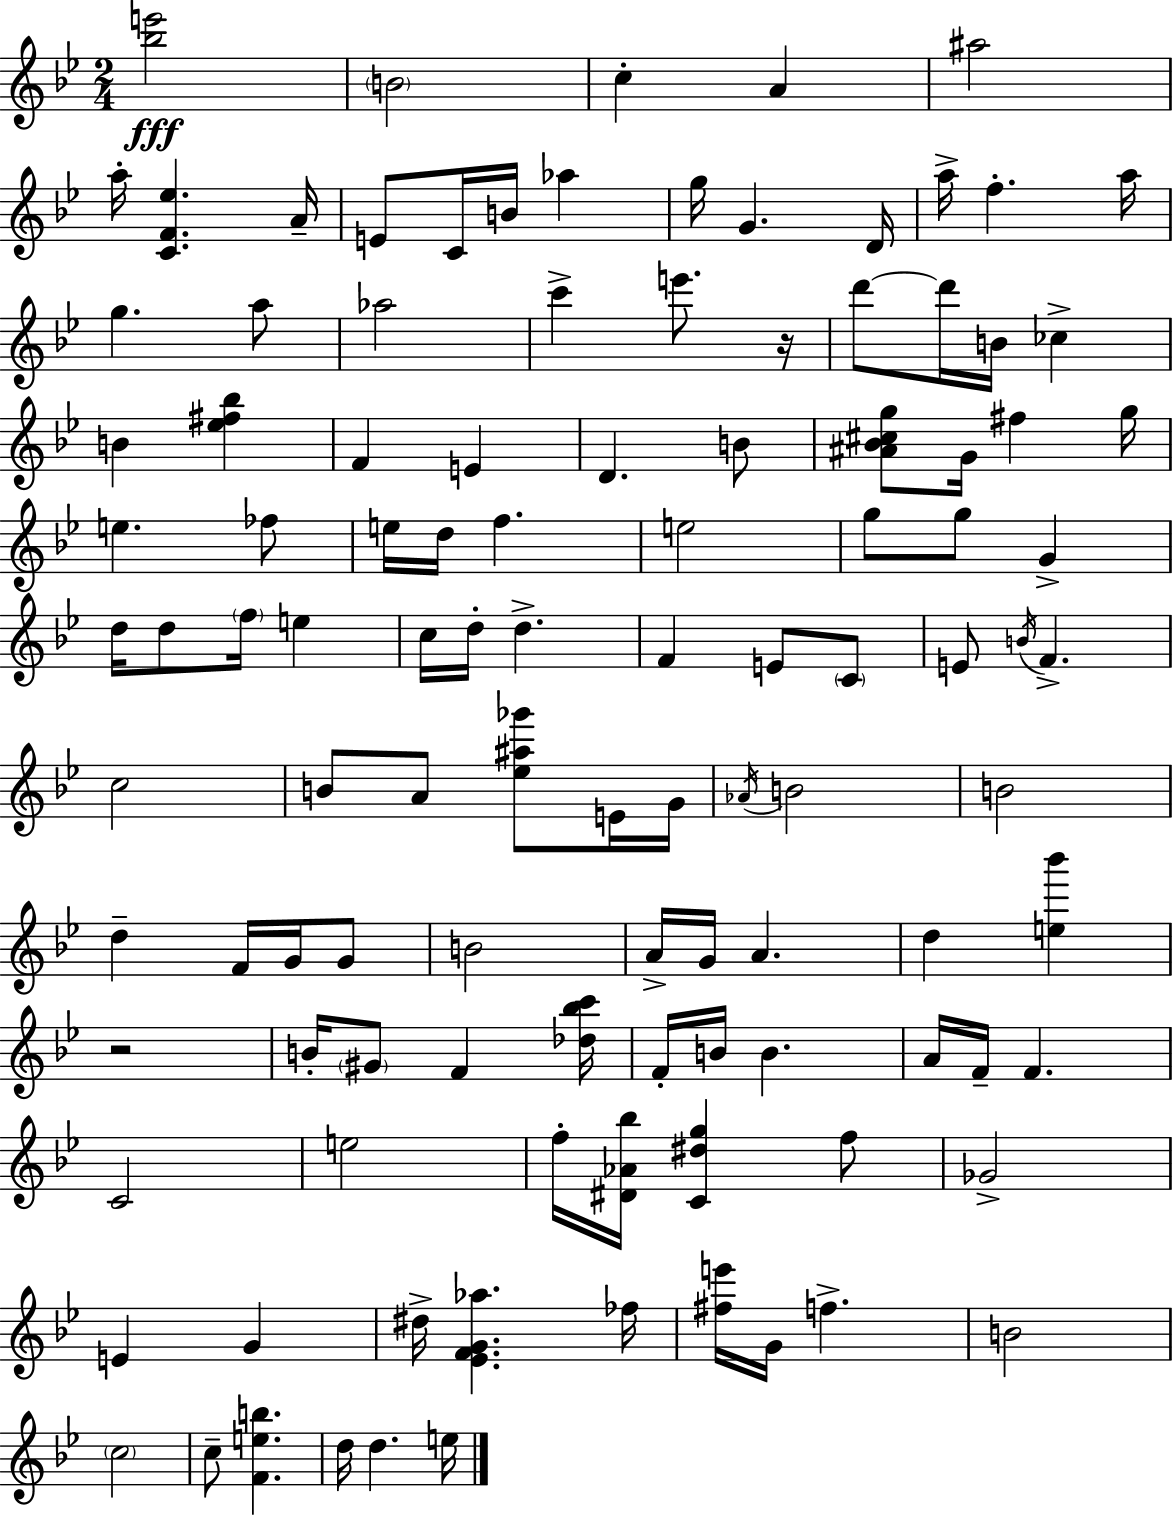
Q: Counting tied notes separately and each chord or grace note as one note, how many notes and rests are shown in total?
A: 112